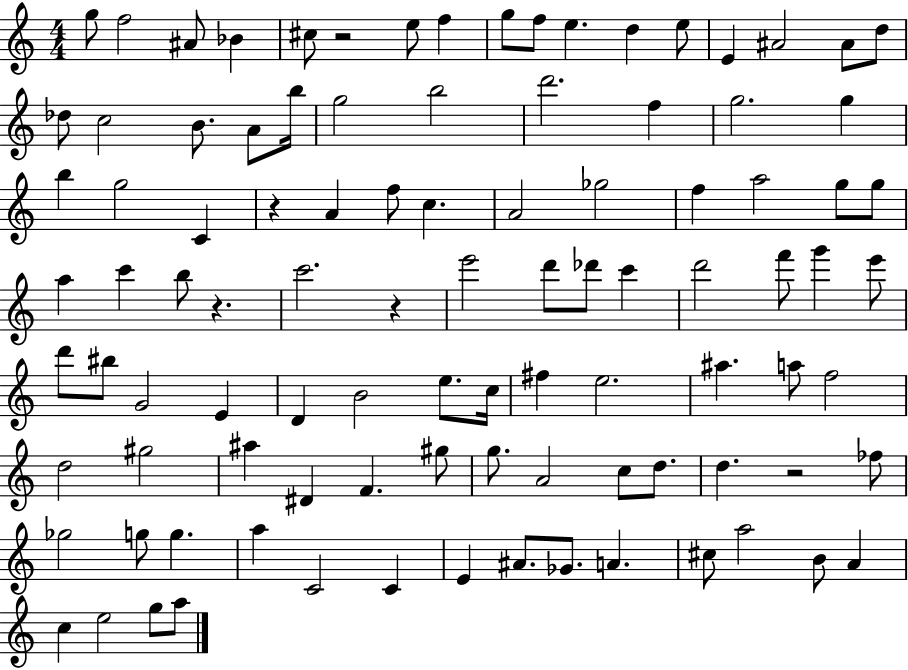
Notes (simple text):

G5/e F5/h A#4/e Bb4/q C#5/e R/h E5/e F5/q G5/e F5/e E5/q. D5/q E5/e E4/q A#4/h A#4/e D5/e Db5/e C5/h B4/e. A4/e B5/s G5/h B5/h D6/h. F5/q G5/h. G5/q B5/q G5/h C4/q R/q A4/q F5/e C5/q. A4/h Gb5/h F5/q A5/h G5/e G5/e A5/q C6/q B5/e R/q. C6/h. R/q E6/h D6/e Db6/e C6/q D6/h F6/e G6/q E6/e D6/e B#5/e G4/h E4/q D4/q B4/h E5/e. C5/s F#5/q E5/h. A#5/q. A5/e F5/h D5/h G#5/h A#5/q D#4/q F4/q. G#5/e G5/e. A4/h C5/e D5/e. D5/q. R/h Fb5/e Gb5/h G5/e G5/q. A5/q C4/h C4/q E4/q A#4/e. Gb4/e. A4/q. C#5/e A5/h B4/e A4/q C5/q E5/h G5/e A5/e